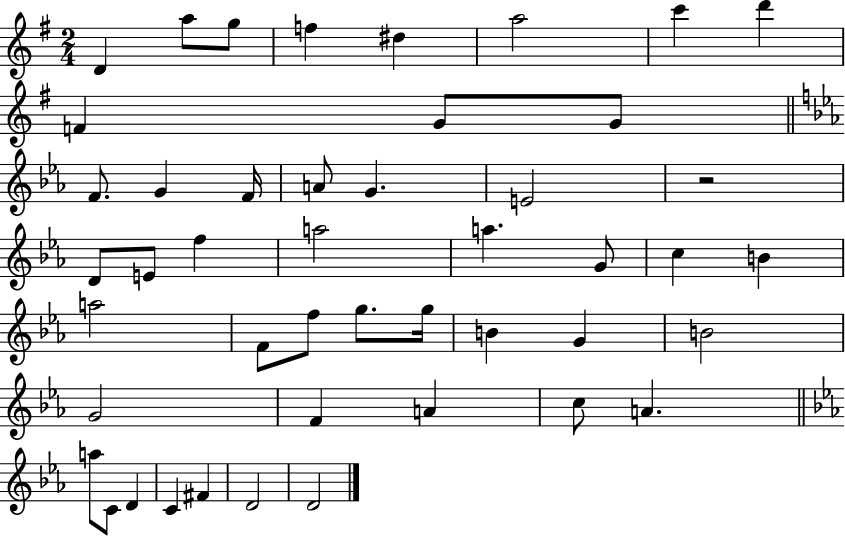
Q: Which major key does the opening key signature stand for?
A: G major